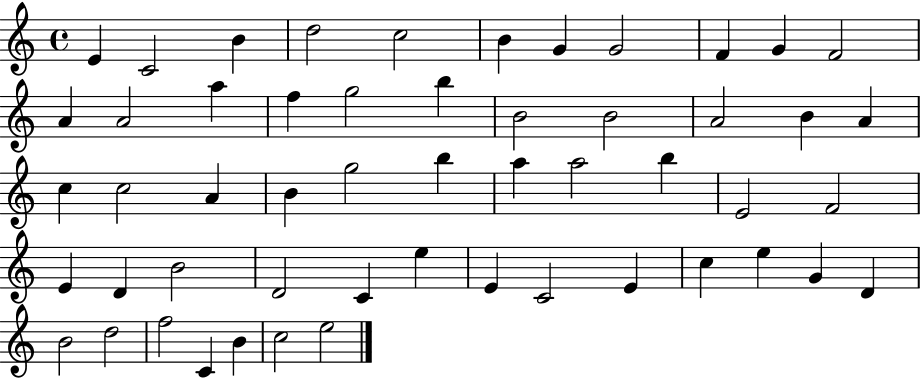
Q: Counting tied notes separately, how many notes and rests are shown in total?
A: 53